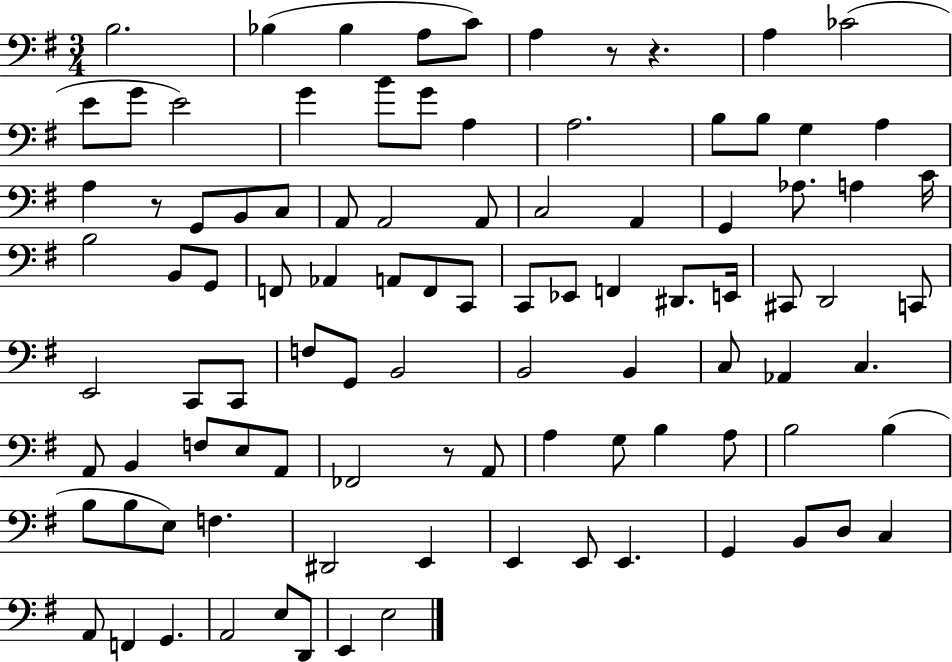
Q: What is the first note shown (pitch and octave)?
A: B3